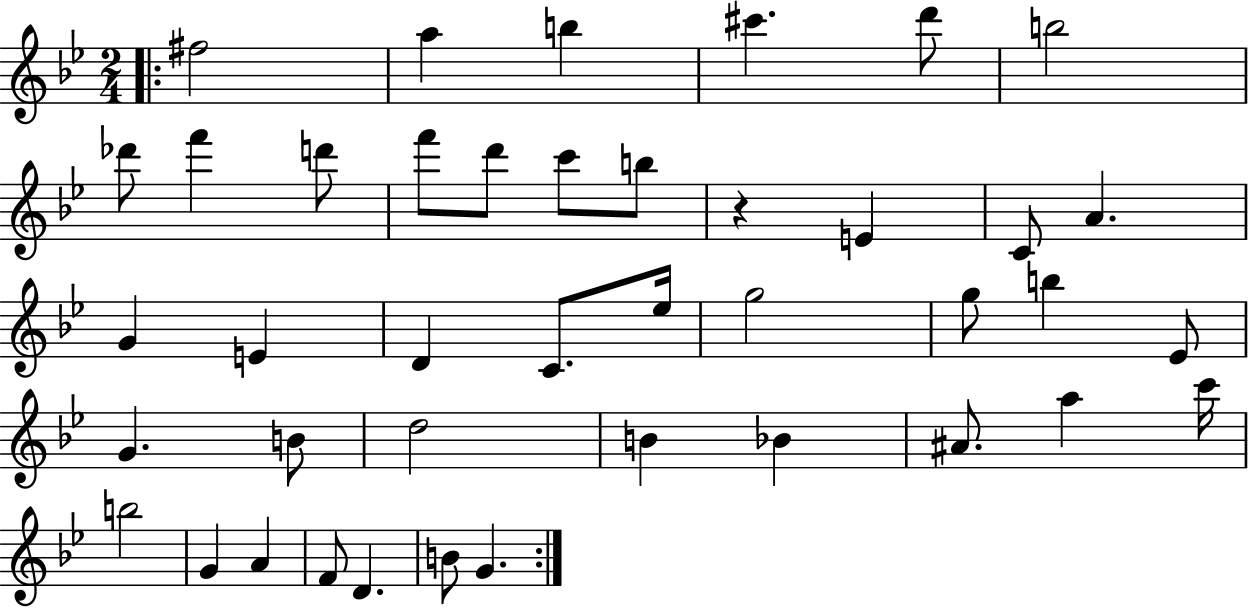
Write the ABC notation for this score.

X:1
T:
M:2/4
L:1/8
K:Bb
|: ^f4 | a2 =b2 | ^c'3 d' | =b4 |
_d' f'2 =d' | f' d' c' =b | z2 =E2 | C A3 |
G2 =E2 | D2 C3/2 e/2 | g4 | g =b2 E |
G3 =B | d4 | =B2 _B2 | ^A3/2 =a2 c'/2 |
=b4 | G2 A2 | F D3 | =B G3 :|